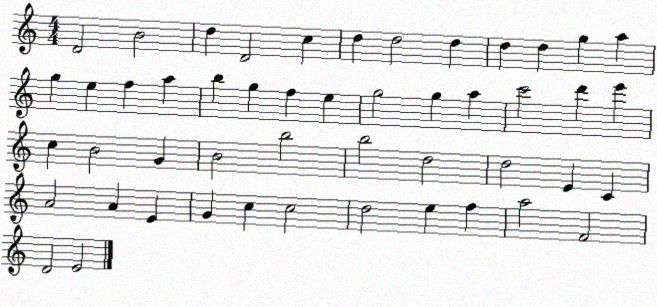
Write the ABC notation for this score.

X:1
T:
M:4/4
L:1/8
K:C
D4 B4 | d2 D4 c2 | d2 d4 d2 | d2 d2 g2 a2 |
g2 e2 f2 a2 | b2 g2 f2 e2 | g4 g2 a2 | c'4 d'2 e'2 |
c2 B4 G2 | B4 b4 | b4 d4 | d4 E2 C2 |
A4 A2 E2 | G2 c2 c4 | d4 e2 f2 | a4 F4 |
D4 E4 |]